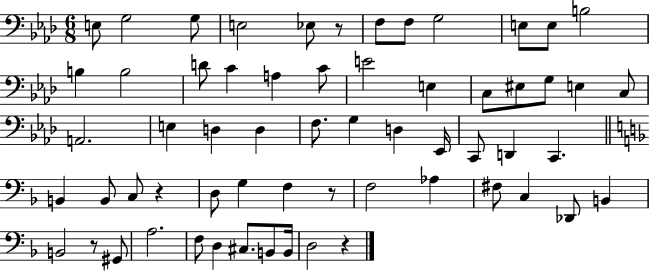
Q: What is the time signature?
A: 6/8